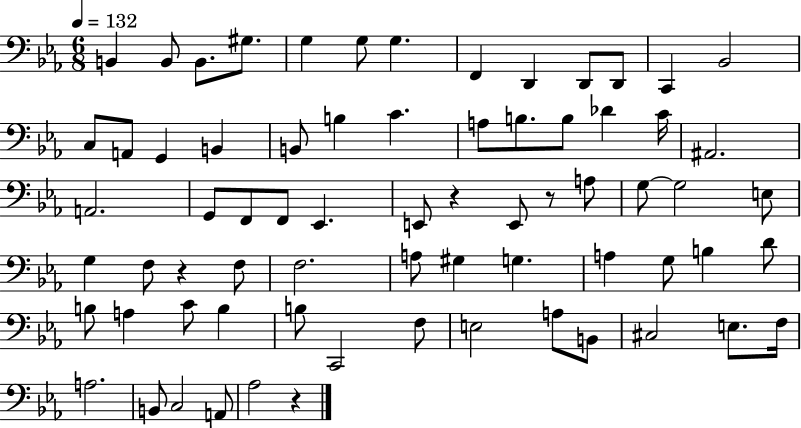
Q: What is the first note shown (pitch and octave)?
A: B2